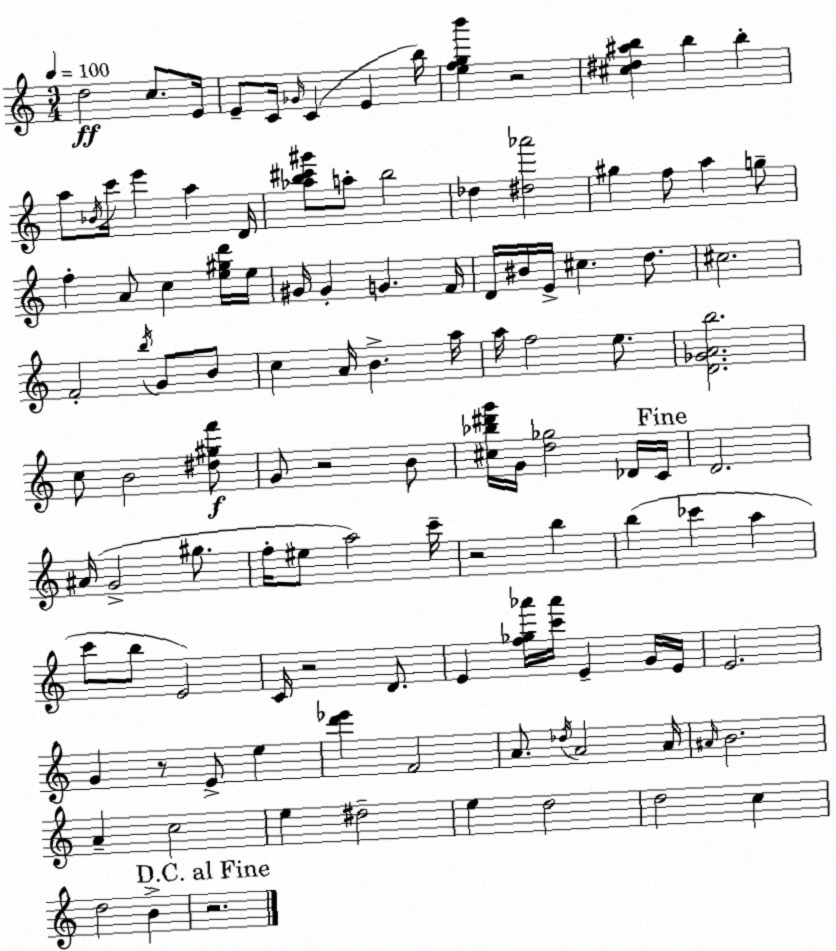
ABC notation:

X:1
T:
M:3/4
L:1/8
Q:1/4=100
K:Am
!ff!d4 c3/2 E/2 | !tenuto!E C/2 {_G/2} (C2 E2 b/2) | [efgb']2 z4 | [^c^d^ab]2 b2 .b2 |
a {/_B/2} c'/2 e'2 a2 D/2 | [_ab^c'^g'] .=a b4 | _d2 [^d_a']4 | ^g2 f a2 !tenuto!=g |
.f2 A c2 [e^gd']/2 e/2 | ^G/2 .^G2 =G3 F/2 | D/2 ^B/2 !accent!E/2 ^c3 d3/2 | ^c6 |
.F4 {/b/2} G B | c2 A/2 !accent!B3 a/2 | a/2 f4 e3/2 | [D_GAb]6 |
c B4 !f![^d^gf'] | G z4 B | [^c_b^d'g']/2 G/2 [=d_g]4 _D/2 =C/2 "^Fine"| D6 |
(^A/2 !accent!G4 ^g3/2 | .f/2 ^e a4) !tenuto!c'/2 | z4 b2 | (b2 _c'2 a2 |
c' b E4) | C/2 z4 D3/2 | E2 [f_g_a']/2 [c'_a']/2 !tenuto!E2 =G/2 E/2 | E6 |
G2 z !accent!E e2 | [d'_e']2 F4 | A3/2 {/_d/2} A4 A/2 | {^A/2} B6 |
!tenuto!A2 c4 | e2 !tenuto!^d4 | e2 d4 | d4 c2 |
d4 !accent!B2 | z6 "^D.C. al Fine"|]